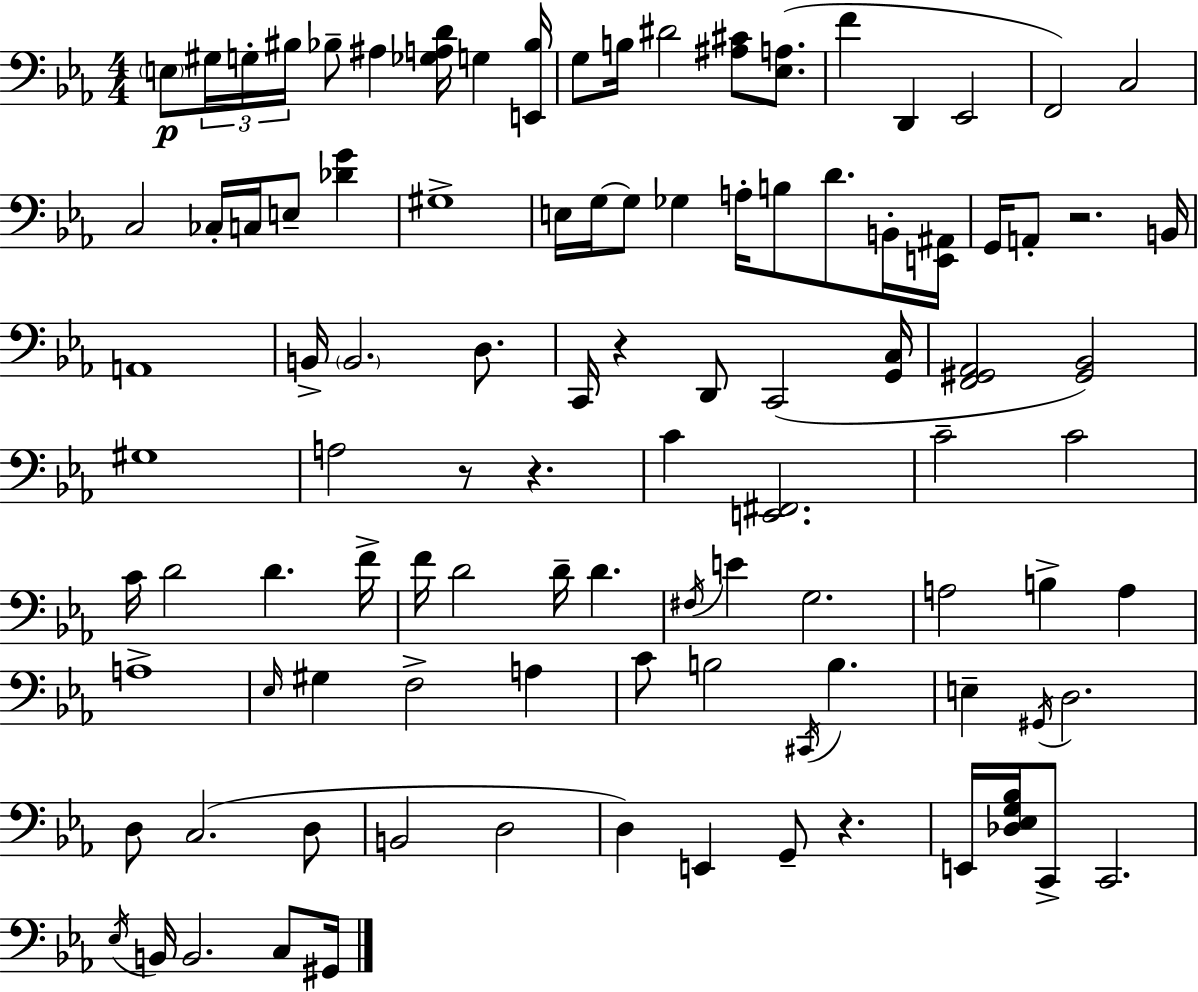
{
  \clef bass
  \numericTimeSignature
  \time 4/4
  \key ees \major
  \parenthesize e8\p \tuplet 3/2 { gis16 g16-. bis16 } bes8-- ais4 <ges a d'>16 g4 <e, bes>16 | g8 b16 dis'2 <ais cis'>8 <ees a>8.( | f'4 d,4 ees,2 | f,2) c2 | \break c2 ces16-. c16 e8-- <des' g'>4 | gis1-> | e16 g16~ g8 ges4 a16-. b8 d'8. b,16-. <e, ais,>16 | g,16 a,8-. r2. b,16 | \break a,1 | b,16-> \parenthesize b,2. d8. | c,16 r4 d,8 c,2( <g, c>16 | <f, gis, aes,>2 <gis, bes,>2) | \break gis1 | a2 r8 r4. | c'4 <e, fis,>2. | c'2-- c'2 | \break c'16 d'2 d'4. f'16-> | f'16 d'2 d'16-- d'4. | \acciaccatura { fis16 } e'4 g2. | a2 b4-> a4 | \break a1-> | \grace { ees16 } gis4 f2-> a4 | c'8 b2 \acciaccatura { cis,16 } b4. | e4-- \acciaccatura { gis,16 } d2. | \break d8 c2.( d8 | b,2 d2 | d4) e,4 g,8-- r4. | e,16 <des ees g bes>16 c,8-> c,2. | \break \acciaccatura { ees16 } b,16 b,2. c8 gis,16 | \bar "|."
}